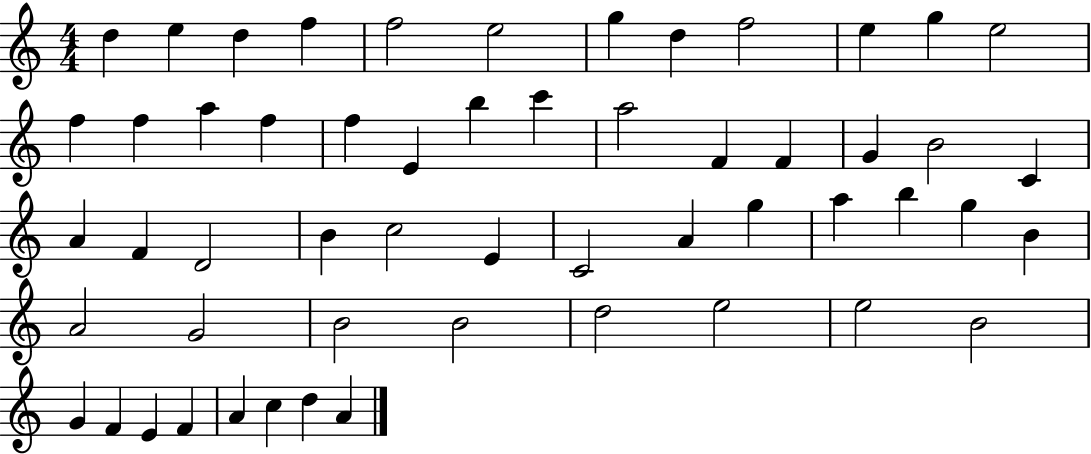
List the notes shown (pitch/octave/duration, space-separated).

D5/q E5/q D5/q F5/q F5/h E5/h G5/q D5/q F5/h E5/q G5/q E5/h F5/q F5/q A5/q F5/q F5/q E4/q B5/q C6/q A5/h F4/q F4/q G4/q B4/h C4/q A4/q F4/q D4/h B4/q C5/h E4/q C4/h A4/q G5/q A5/q B5/q G5/q B4/q A4/h G4/h B4/h B4/h D5/h E5/h E5/h B4/h G4/q F4/q E4/q F4/q A4/q C5/q D5/q A4/q